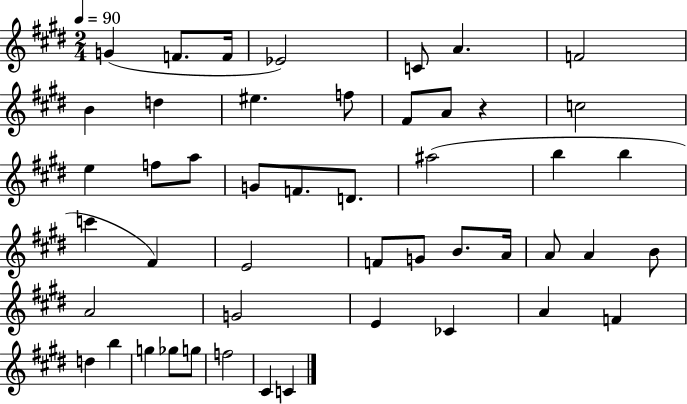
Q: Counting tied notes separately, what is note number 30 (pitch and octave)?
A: A4